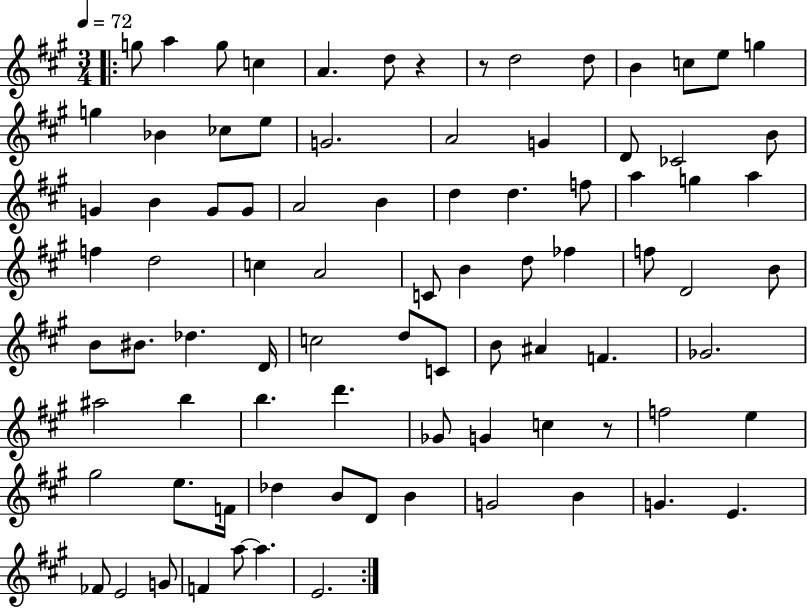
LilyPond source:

{
  \clef treble
  \numericTimeSignature
  \time 3/4
  \key a \major
  \tempo 4 = 72
  \repeat volta 2 { \bar ".|:" g''8 a''4 g''8 c''4 | a'4. d''8 r4 | r8 d''2 d''8 | b'4 c''8 e''8 g''4 | \break g''4 bes'4 ces''8 e''8 | g'2. | a'2 g'4 | d'8 ces'2 b'8 | \break g'4 b'4 g'8 g'8 | a'2 b'4 | d''4 d''4. f''8 | a''4 g''4 a''4 | \break f''4 d''2 | c''4 a'2 | c'8 b'4 d''8 fes''4 | f''8 d'2 b'8 | \break b'8 bis'8. des''4. d'16 | c''2 d''8 c'8 | b'8 ais'4 f'4. | ges'2. | \break ais''2 b''4 | b''4. d'''4. | ges'8 g'4 c''4 r8 | f''2 e''4 | \break gis''2 e''8. f'16 | des''4 b'8 d'8 b'4 | g'2 b'4 | g'4. e'4. | \break fes'8 e'2 g'8 | f'4 a''8~ a''4. | e'2. | }
}